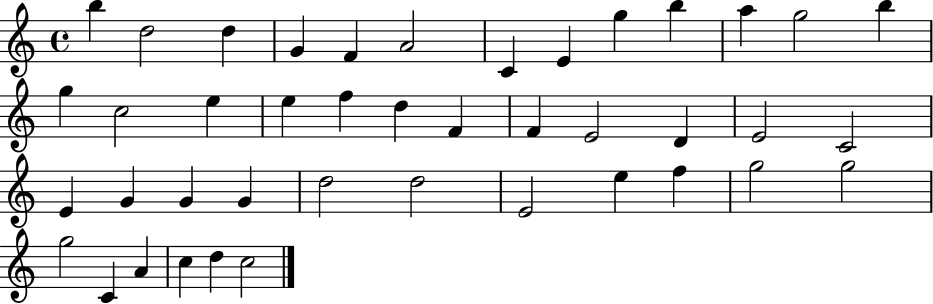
{
  \clef treble
  \time 4/4
  \defaultTimeSignature
  \key c \major
  b''4 d''2 d''4 | g'4 f'4 a'2 | c'4 e'4 g''4 b''4 | a''4 g''2 b''4 | \break g''4 c''2 e''4 | e''4 f''4 d''4 f'4 | f'4 e'2 d'4 | e'2 c'2 | \break e'4 g'4 g'4 g'4 | d''2 d''2 | e'2 e''4 f''4 | g''2 g''2 | \break g''2 c'4 a'4 | c''4 d''4 c''2 | \bar "|."
}